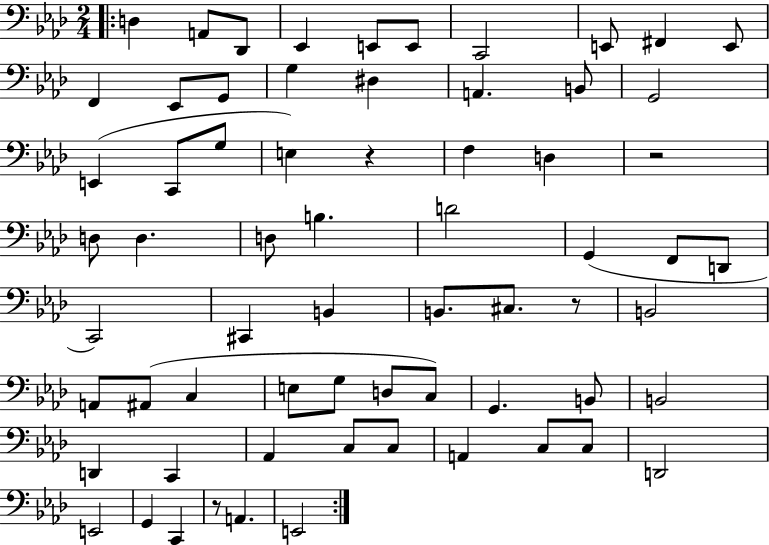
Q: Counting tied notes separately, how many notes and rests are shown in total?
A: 66